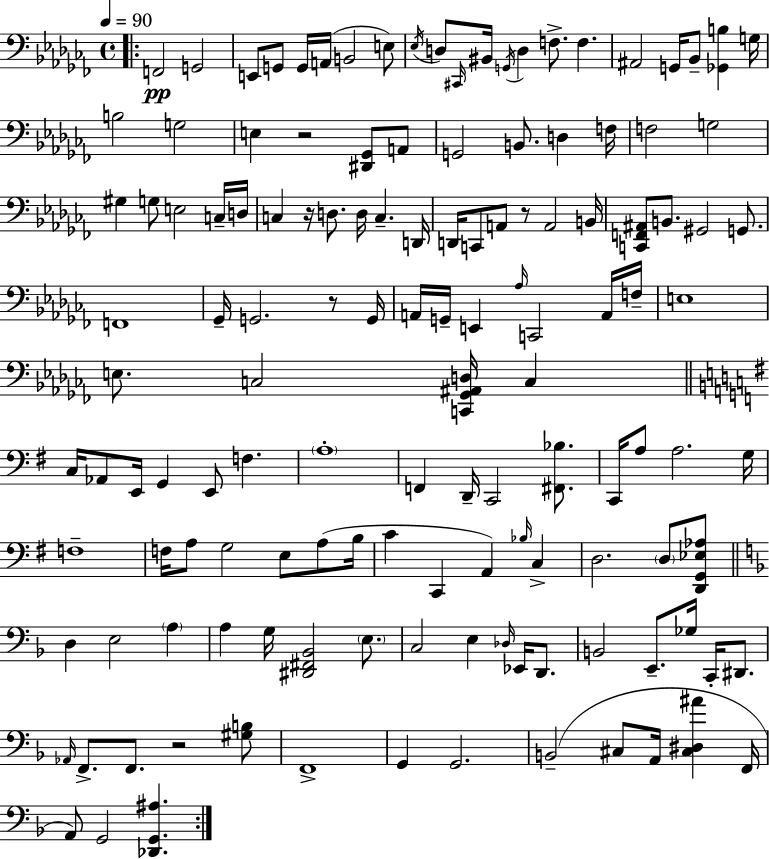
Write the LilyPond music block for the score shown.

{
  \clef bass
  \time 4/4
  \defaultTimeSignature
  \key aes \minor
  \tempo 4 = 90
  \repeat volta 2 { \bar ".|:" f,2\pp g,2 | e,8 g,8 g,16 a,16( b,2 e8) | \acciaccatura { ees16 } d8 \grace { cis,16 } bis,16 \acciaccatura { g,16 } d4 f8.-> f4. | ais,2 g,16 bes,8-- <ges, b>4 g16 | \break b2 g2 | e4 r2 <dis, ges,>8 a,8 | g,2 b,8. d4 f16 | f2 g2 | \break gis4 g8 e2 c16-- d16 | c4 r16 d8. d16 c4.-- d,16 | d,16 c,8 a,8 r8 a,2 b,16 | <c, f, ais,>8 b,8. gis,2 g,8. | \break f,1 | ges,16-- g,2. r8 g,16 | a,16 g,16-- e,4 \grace { aes16 } c,2 a,16 f16-- | e1 | \break e8. c2 <c, ges, ais, d>16 c4 | \bar "||" \break \key g \major c16 aes,8 e,16 g,4 e,8 f4. | \parenthesize a1-. | f,4 d,16-- c,2 <fis, bes>8. | c,16 a8 a2. g16 | \break f1-- | f16 a8 g2 e8 a8( b16 | c'4 c,4 a,4) \grace { bes16 } c4-> | d2. \parenthesize d8 <d, g, ees aes>8 | \break \bar "||" \break \key d \minor d4 e2 \parenthesize a4 | a4 g16 <dis, fis, bes,>2 \parenthesize e8. | c2 e4 \grace { des16 } ees,16 d,8. | b,2 e,8.-- ges16 c,16-. dis,8. | \break \grace { aes,16 } f,8.-> f,8. r2 <gis b>8 | f,1-> | g,4 g,2. | b,2--( cis8 a,16 <cis dis ais'>4 f,16 | \break a,8) g,2 <des, g, ais>4. | }
}